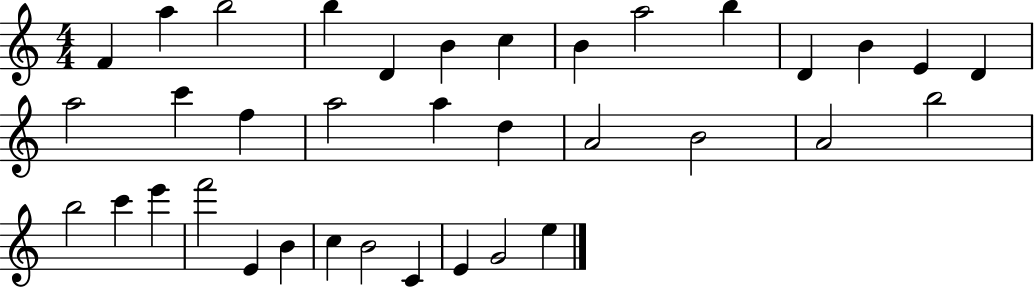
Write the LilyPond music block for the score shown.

{
  \clef treble
  \numericTimeSignature
  \time 4/4
  \key c \major
  f'4 a''4 b''2 | b''4 d'4 b'4 c''4 | b'4 a''2 b''4 | d'4 b'4 e'4 d'4 | \break a''2 c'''4 f''4 | a''2 a''4 d''4 | a'2 b'2 | a'2 b''2 | \break b''2 c'''4 e'''4 | f'''2 e'4 b'4 | c''4 b'2 c'4 | e'4 g'2 e''4 | \break \bar "|."
}